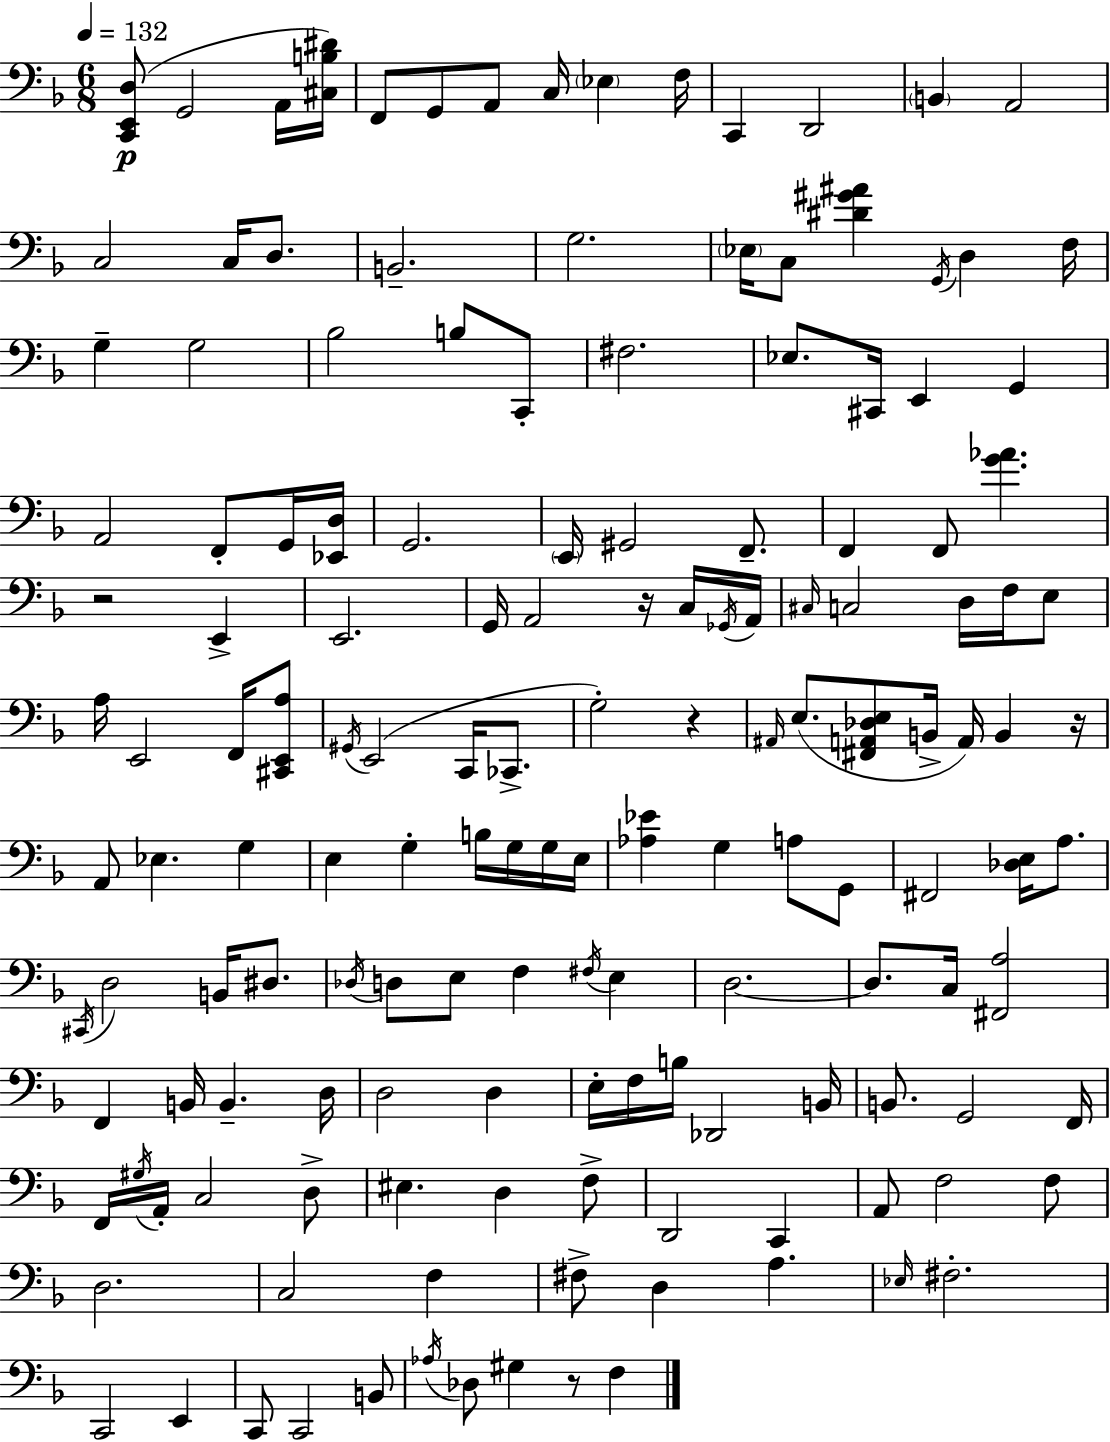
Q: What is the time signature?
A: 6/8